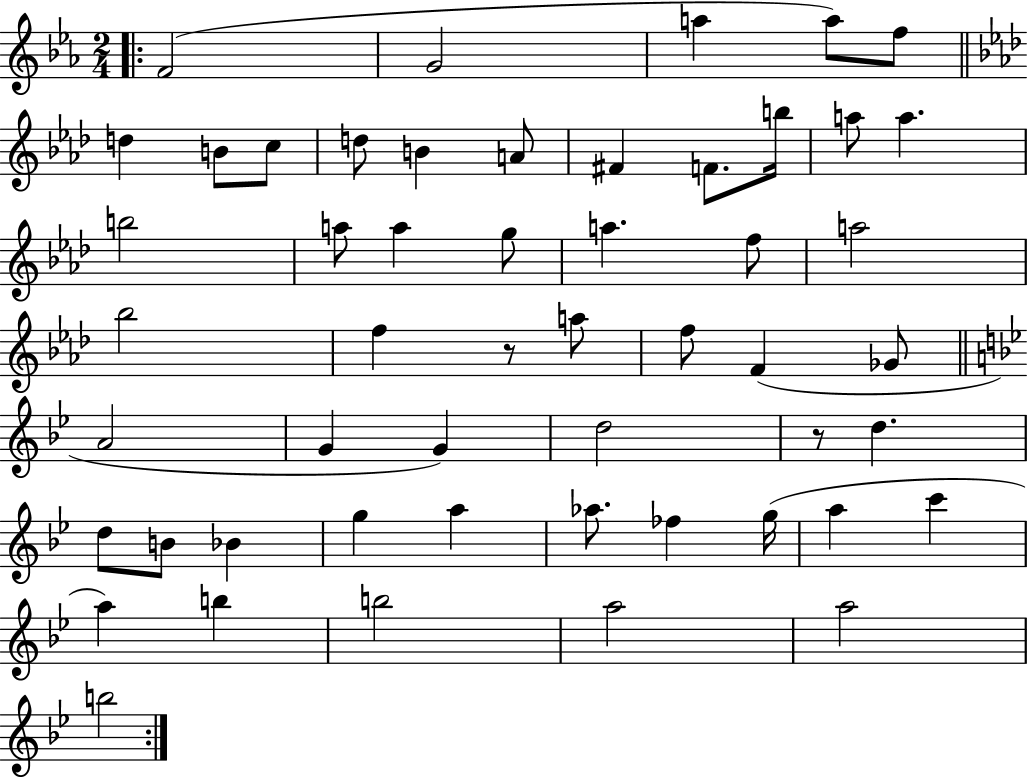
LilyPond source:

{
  \clef treble
  \numericTimeSignature
  \time 2/4
  \key ees \major
  \repeat volta 2 { \bar ".|:" f'2( | g'2 | a''4 a''8) f''8 | \bar "||" \break \key aes \major d''4 b'8 c''8 | d''8 b'4 a'8 | fis'4 f'8. b''16 | a''8 a''4. | \break b''2 | a''8 a''4 g''8 | a''4. f''8 | a''2 | \break bes''2 | f''4 r8 a''8 | f''8 f'4( ges'8 | \bar "||" \break \key bes \major a'2 | g'4 g'4) | d''2 | r8 d''4. | \break d''8 b'8 bes'4 | g''4 a''4 | aes''8. fes''4 g''16( | a''4 c'''4 | \break a''4) b''4 | b''2 | a''2 | a''2 | \break b''2 | }
}